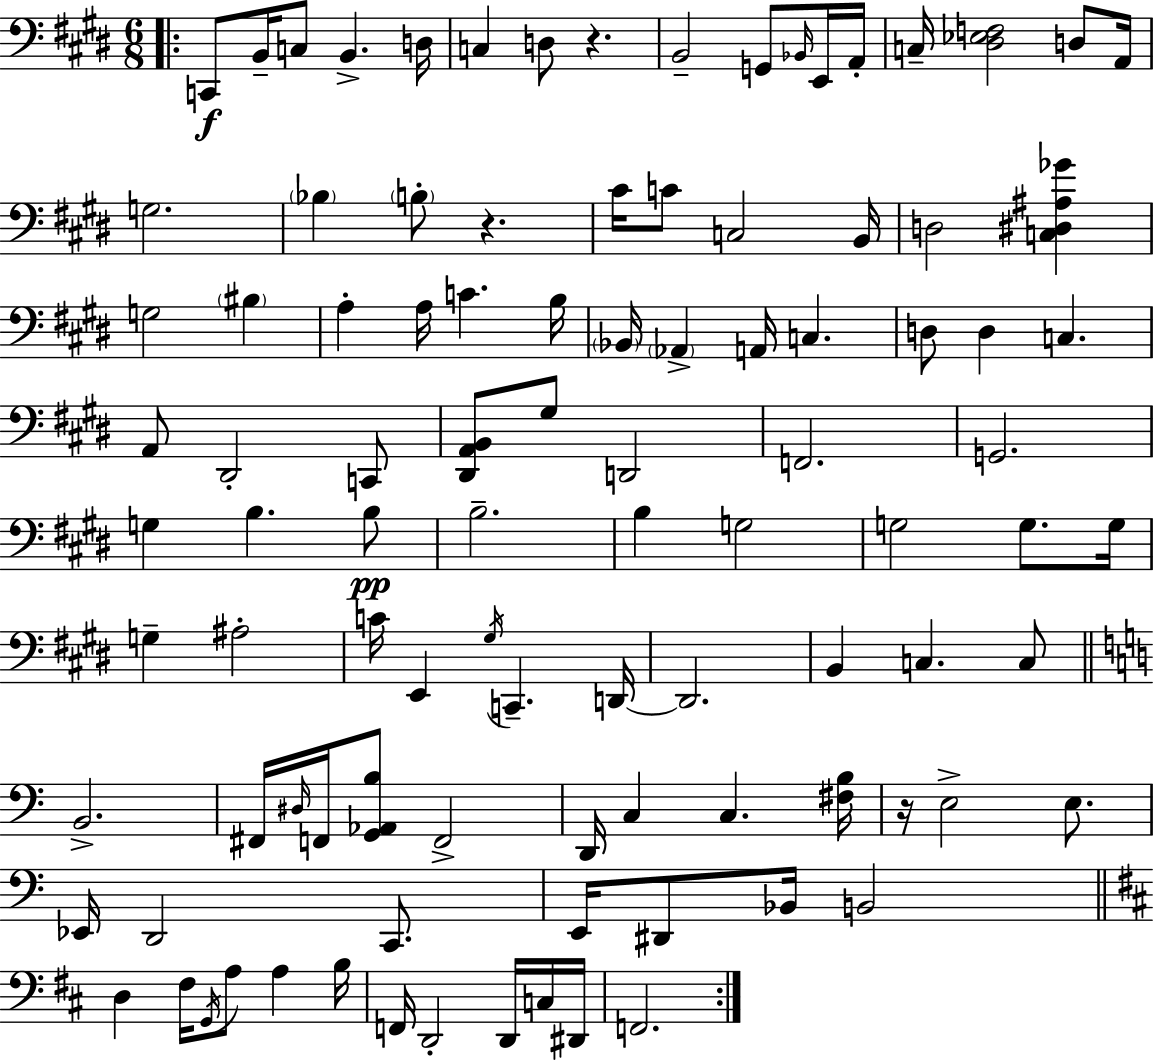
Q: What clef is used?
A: bass